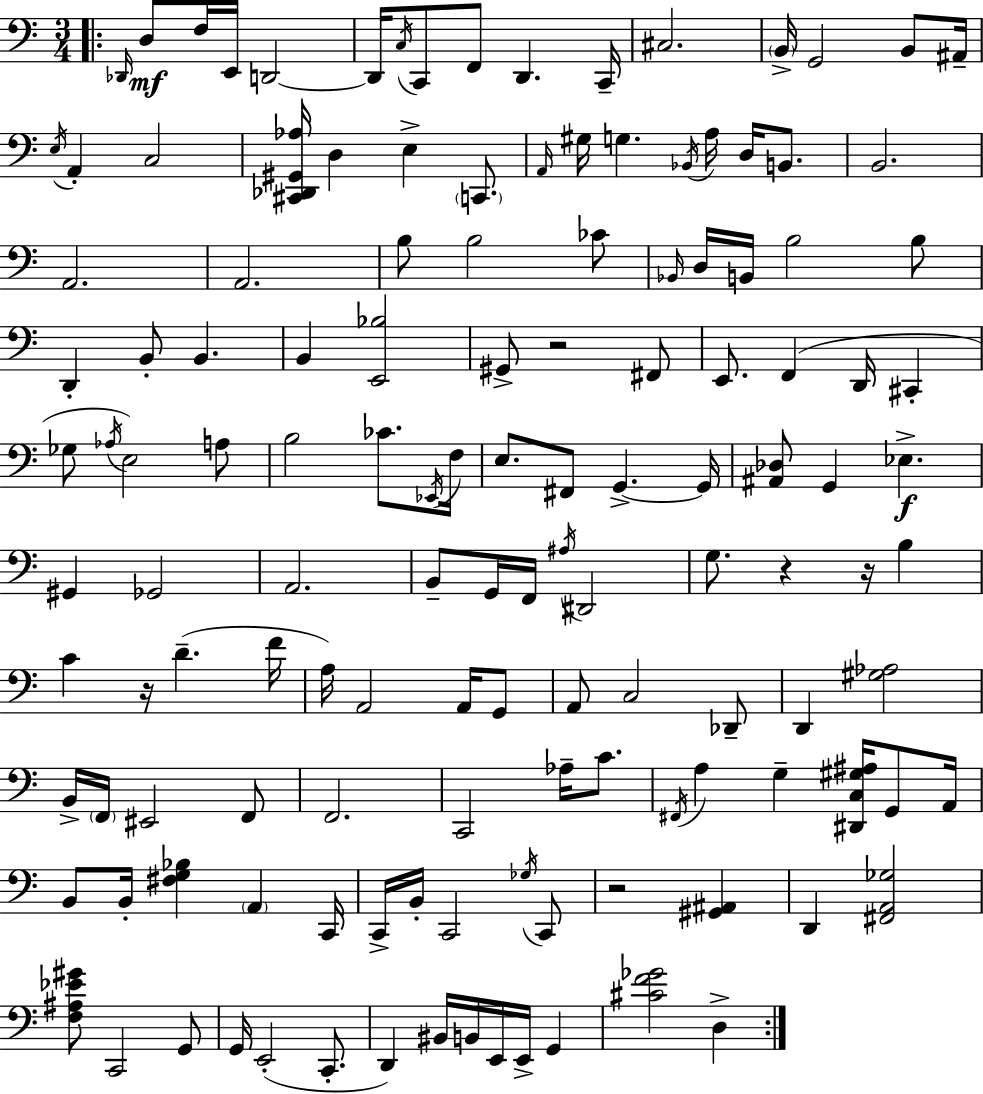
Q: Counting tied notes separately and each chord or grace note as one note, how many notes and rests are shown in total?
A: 135